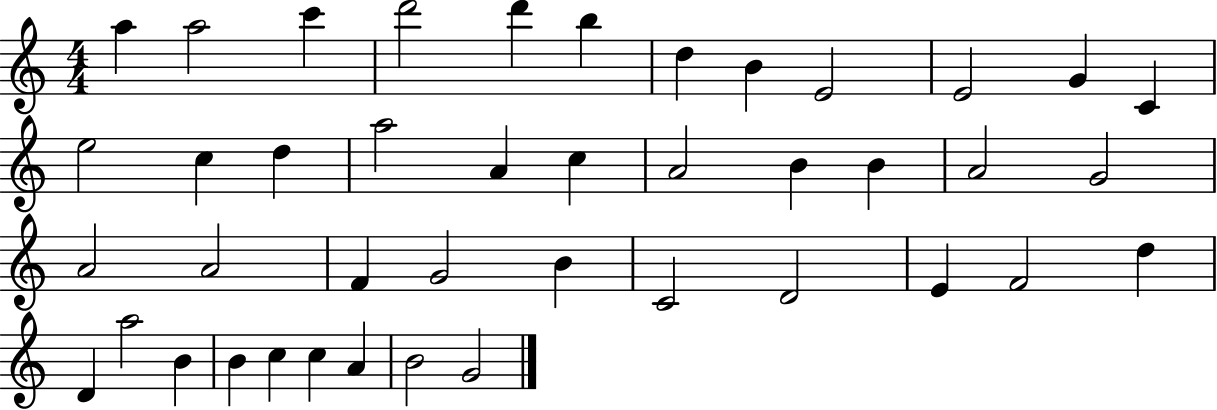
X:1
T:
M:4/4
L:1/8
K:C
a2 a4 c'2 | d'4 d'2 b2 | d2 B2 E4 | E4 G2 C2 |
e4 c2 d2 | a4 A2 c2 | A4 B2 B2 | A4 G4 |
A4 A4 | F2 G4 B2 | C4 D4 | E2 F4 d2 |
D2 a4 B2 | B2 c2 c2 A2 | B4 G4 |]